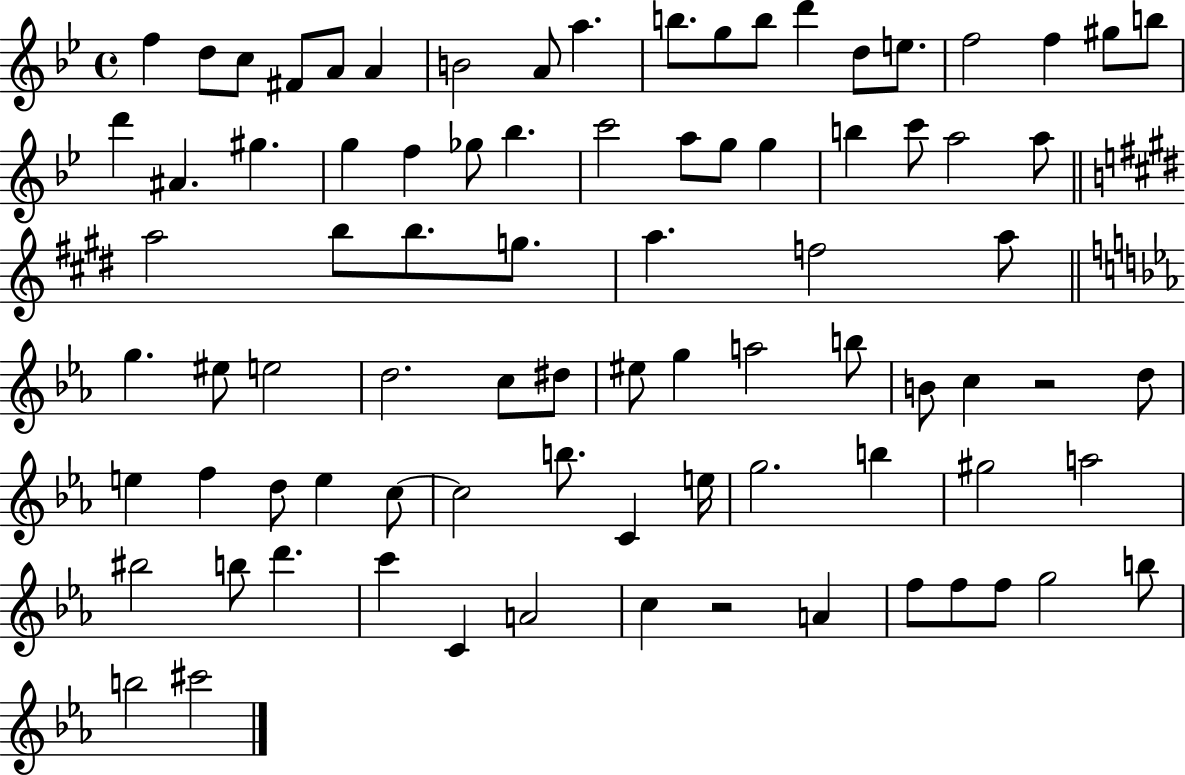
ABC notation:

X:1
T:
M:C
L:1/8
K:Bb
f2 d c ^F A A2 | =B4 A a3 | =b3/2 g =b d'2 d =e3/2 | f4 f2 ^g =b |
d'2 ^A3 ^g3 | g2 f2 _g b3 | c'4 a g g2 | =b2 c' a4 a ||
K:E
a4 b b3/2 =g3/2 | a3 =f4 a ||
K:Eb
g3 ^e =e4 | d6 c ^d | ^e g2 =a4 =b | =B c2 z4 d |
=e2 f2 d =e2 c- | c4 =b3/2 C2 =e/2 | g6 =b2 | ^g4 =a4 |
^b4 =b d'3 | c'2 C2 =A4 | c2 z4 =A2 | f f f g4 =b |
=b4 ^c'4 |]